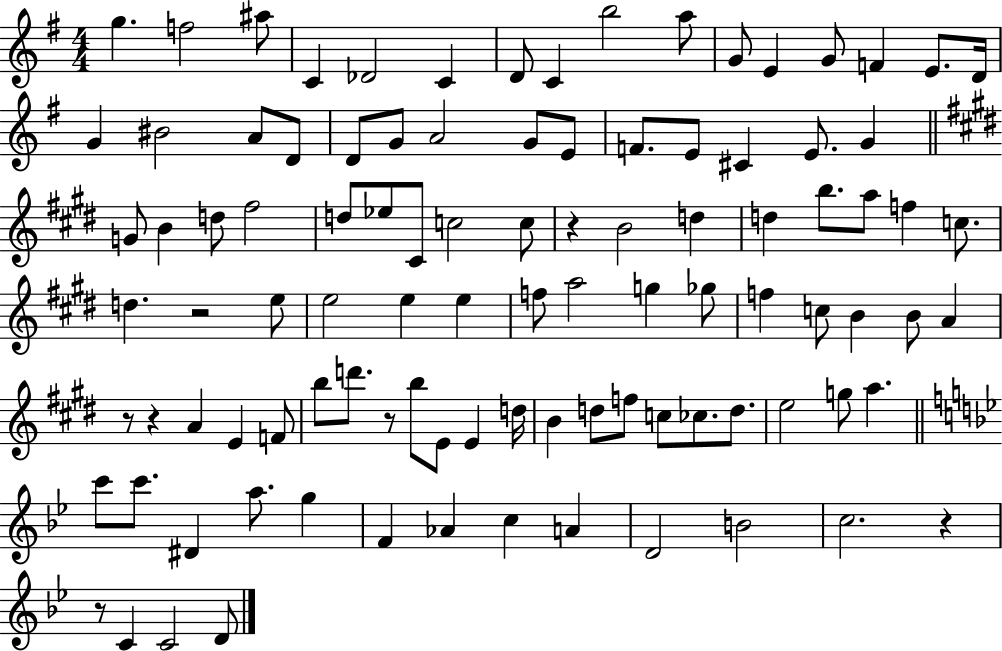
G5/q. F5/h A#5/e C4/q Db4/h C4/q D4/e C4/q B5/h A5/e G4/e E4/q G4/e F4/q E4/e. D4/s G4/q B#4/h A4/e D4/e D4/e G4/e A4/h G4/e E4/e F4/e. E4/e C#4/q E4/e. G4/q G4/e B4/q D5/e F#5/h D5/e Eb5/e C#4/e C5/h C5/e R/q B4/h D5/q D5/q B5/e. A5/e F5/q C5/e. D5/q. R/h E5/e E5/h E5/q E5/q F5/e A5/h G5/q Gb5/e F5/q C5/e B4/q B4/e A4/q R/e R/q A4/q E4/q F4/e B5/e D6/e. R/e B5/e E4/e E4/q D5/s B4/q D5/e F5/e C5/e Cb5/e. D5/e. E5/h G5/e A5/q. C6/e C6/e. D#4/q A5/e. G5/q F4/q Ab4/q C5/q A4/q D4/h B4/h C5/h. R/q R/e C4/q C4/h D4/e